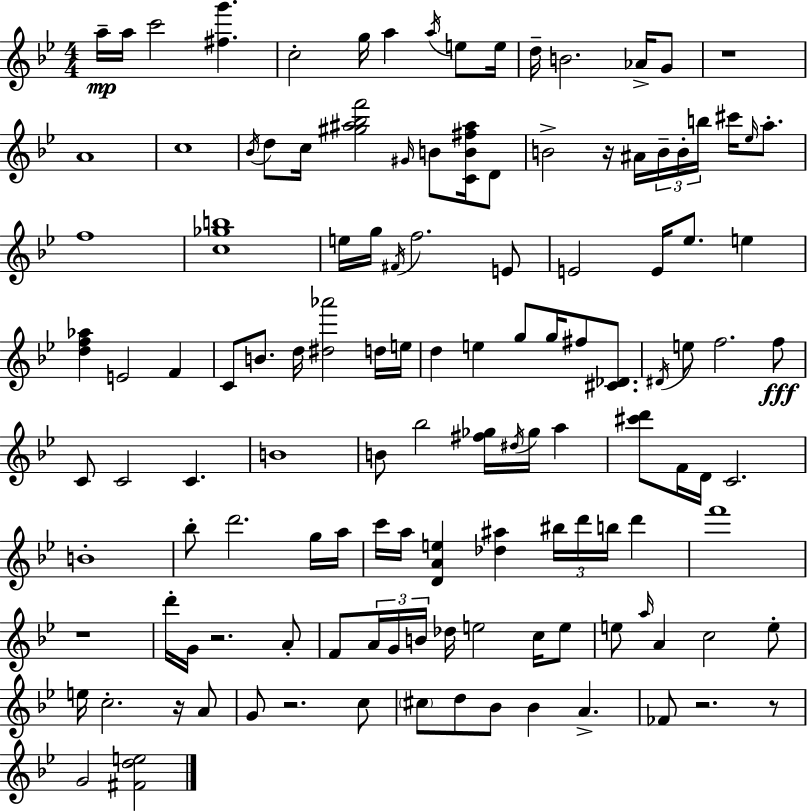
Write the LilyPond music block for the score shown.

{
  \clef treble
  \numericTimeSignature
  \time 4/4
  \key bes \major
  a''16--\mp a''16 c'''2 <fis'' g'''>4. | c''2-. g''16 a''4 \acciaccatura { a''16 } e''8 e''16 | d''16-- b'2. aes'16-> g'8 | r1 | \break a'1 | c''1 | \acciaccatura { bes'16 } d''8 c''16 <gis'' ais'' bes'' f'''>2 \grace { gis'16 } b'8 <c' b' fis'' ais''>16 d'8 | b'2-> r16 ais'16 \tuplet 3/2 { b'16-- b'16-. b''16 } cis'''16 \grace { ees''16 } a''8.-. | \break f''1 | <c'' ges'' b''>1 | e''16 g''16 \acciaccatura { fis'16 } f''2. e'8 | e'2 e'16 ees''8. e''4 | \break <d'' f'' aes''>4 e'2 f'4 | c'8 b'8. d''16 <dis'' aes'''>2 d''16 e''16 | d''4 e''4 g''8 g''16 fis''8 <cis' des'>8. | \acciaccatura { dis'16 } e''8 f''2. f''8\fff | \break c'8 c'2 c'4. | b'1 | b'8 bes''2 <fis'' ges''>16 \acciaccatura { dis''16 } ges''16 a''4 | <cis''' d'''>8 f'16 d'16 c'2. | \break b'1-. | bes''8-. d'''2. g''16 a''16 | c'''16 a''16 <d' a' e''>4 <des'' ais''>4 \tuplet 3/2 { bis''16 d'''16 b''16 } d'''4 | f'''1 | \break r1 | d'''16-. g'16 r2. a'8-. | f'8 \tuplet 3/2 { a'16 g'16 b'16 } des''16 e''2 c''16 e''8 | e''8 \grace { a''16 } a'4 c''2 e''8-. | \break e''16 c''2.-. r16 a'8 | g'8 r2. c''8 | \parenthesize cis''8 d''8 bes'8 bes'4 a'4.-> | fes'8 r2. r8 | \break g'2 <fis' d'' e''>2 | \bar "|."
}